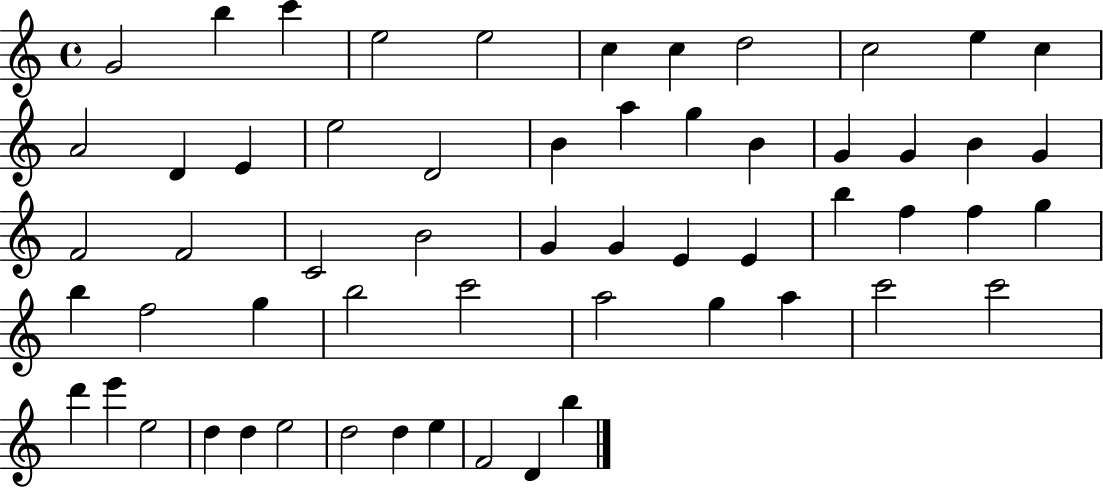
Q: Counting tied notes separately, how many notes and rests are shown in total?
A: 58